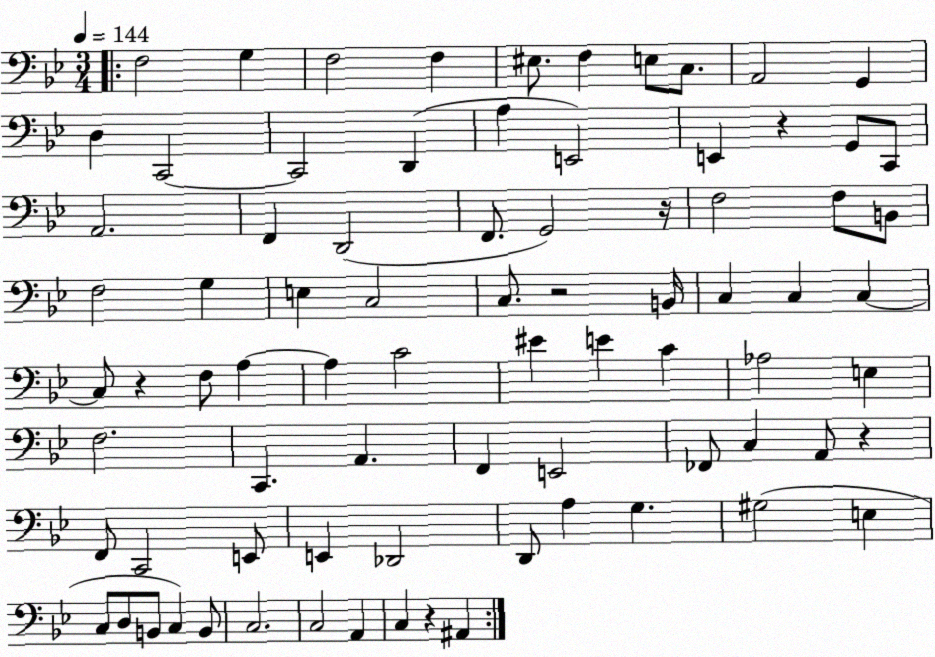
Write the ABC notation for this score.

X:1
T:
M:3/4
L:1/8
Q:1/4=144
K:Bb clef=bass
|: F,4 G,2 | F,4 F,2 | ^E,3/2 F,2 =E, C,3/2 | A,,4 G,,2 |
D,2 C,,4- | C,,4 (D,,2 | A,2 =E,,4) | =E,,2 z2 G,, C,, |
A,,6 | F,,2 (D,,4 | F,,3/2 G,,4) z/2 | F,4 F, =B,, |
F,4 G,2 | =E,2 C,4 | C,3/2 z4 =B,,/2 | C,2 C,2 C,2- |
C, z2 F, A,2- | A,2 C4 | ^E2 =E2 C2 | _A,4 =E,2 |
F,6 | C,,3 A,,3 | F,,2 =E,,4 | _F,, C,2 A,, z2 |
F,, C,,4 =E,, | =E,,2 _D,,4 | D,, A,2 G,3 | (^G,4 =E,2 |
C, D, =B,, C,2) =B,, | C,6 | C,4 A,,2 | C,2 z2 ^A,,2 :|